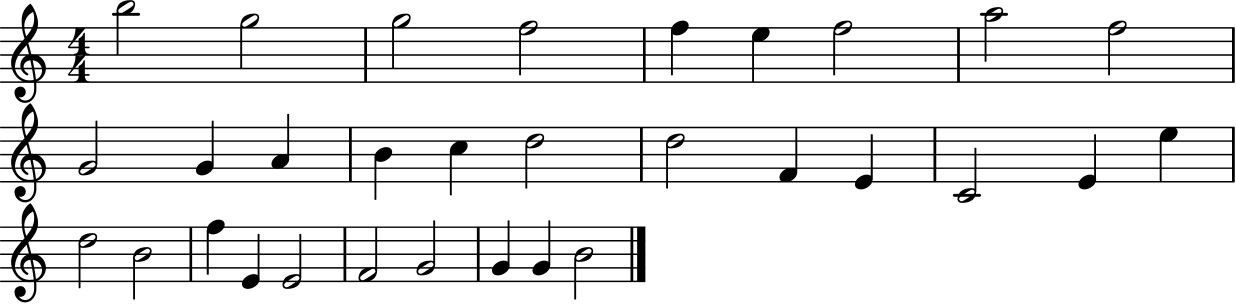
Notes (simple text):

B5/h G5/h G5/h F5/h F5/q E5/q F5/h A5/h F5/h G4/h G4/q A4/q B4/q C5/q D5/h D5/h F4/q E4/q C4/h E4/q E5/q D5/h B4/h F5/q E4/q E4/h F4/h G4/h G4/q G4/q B4/h